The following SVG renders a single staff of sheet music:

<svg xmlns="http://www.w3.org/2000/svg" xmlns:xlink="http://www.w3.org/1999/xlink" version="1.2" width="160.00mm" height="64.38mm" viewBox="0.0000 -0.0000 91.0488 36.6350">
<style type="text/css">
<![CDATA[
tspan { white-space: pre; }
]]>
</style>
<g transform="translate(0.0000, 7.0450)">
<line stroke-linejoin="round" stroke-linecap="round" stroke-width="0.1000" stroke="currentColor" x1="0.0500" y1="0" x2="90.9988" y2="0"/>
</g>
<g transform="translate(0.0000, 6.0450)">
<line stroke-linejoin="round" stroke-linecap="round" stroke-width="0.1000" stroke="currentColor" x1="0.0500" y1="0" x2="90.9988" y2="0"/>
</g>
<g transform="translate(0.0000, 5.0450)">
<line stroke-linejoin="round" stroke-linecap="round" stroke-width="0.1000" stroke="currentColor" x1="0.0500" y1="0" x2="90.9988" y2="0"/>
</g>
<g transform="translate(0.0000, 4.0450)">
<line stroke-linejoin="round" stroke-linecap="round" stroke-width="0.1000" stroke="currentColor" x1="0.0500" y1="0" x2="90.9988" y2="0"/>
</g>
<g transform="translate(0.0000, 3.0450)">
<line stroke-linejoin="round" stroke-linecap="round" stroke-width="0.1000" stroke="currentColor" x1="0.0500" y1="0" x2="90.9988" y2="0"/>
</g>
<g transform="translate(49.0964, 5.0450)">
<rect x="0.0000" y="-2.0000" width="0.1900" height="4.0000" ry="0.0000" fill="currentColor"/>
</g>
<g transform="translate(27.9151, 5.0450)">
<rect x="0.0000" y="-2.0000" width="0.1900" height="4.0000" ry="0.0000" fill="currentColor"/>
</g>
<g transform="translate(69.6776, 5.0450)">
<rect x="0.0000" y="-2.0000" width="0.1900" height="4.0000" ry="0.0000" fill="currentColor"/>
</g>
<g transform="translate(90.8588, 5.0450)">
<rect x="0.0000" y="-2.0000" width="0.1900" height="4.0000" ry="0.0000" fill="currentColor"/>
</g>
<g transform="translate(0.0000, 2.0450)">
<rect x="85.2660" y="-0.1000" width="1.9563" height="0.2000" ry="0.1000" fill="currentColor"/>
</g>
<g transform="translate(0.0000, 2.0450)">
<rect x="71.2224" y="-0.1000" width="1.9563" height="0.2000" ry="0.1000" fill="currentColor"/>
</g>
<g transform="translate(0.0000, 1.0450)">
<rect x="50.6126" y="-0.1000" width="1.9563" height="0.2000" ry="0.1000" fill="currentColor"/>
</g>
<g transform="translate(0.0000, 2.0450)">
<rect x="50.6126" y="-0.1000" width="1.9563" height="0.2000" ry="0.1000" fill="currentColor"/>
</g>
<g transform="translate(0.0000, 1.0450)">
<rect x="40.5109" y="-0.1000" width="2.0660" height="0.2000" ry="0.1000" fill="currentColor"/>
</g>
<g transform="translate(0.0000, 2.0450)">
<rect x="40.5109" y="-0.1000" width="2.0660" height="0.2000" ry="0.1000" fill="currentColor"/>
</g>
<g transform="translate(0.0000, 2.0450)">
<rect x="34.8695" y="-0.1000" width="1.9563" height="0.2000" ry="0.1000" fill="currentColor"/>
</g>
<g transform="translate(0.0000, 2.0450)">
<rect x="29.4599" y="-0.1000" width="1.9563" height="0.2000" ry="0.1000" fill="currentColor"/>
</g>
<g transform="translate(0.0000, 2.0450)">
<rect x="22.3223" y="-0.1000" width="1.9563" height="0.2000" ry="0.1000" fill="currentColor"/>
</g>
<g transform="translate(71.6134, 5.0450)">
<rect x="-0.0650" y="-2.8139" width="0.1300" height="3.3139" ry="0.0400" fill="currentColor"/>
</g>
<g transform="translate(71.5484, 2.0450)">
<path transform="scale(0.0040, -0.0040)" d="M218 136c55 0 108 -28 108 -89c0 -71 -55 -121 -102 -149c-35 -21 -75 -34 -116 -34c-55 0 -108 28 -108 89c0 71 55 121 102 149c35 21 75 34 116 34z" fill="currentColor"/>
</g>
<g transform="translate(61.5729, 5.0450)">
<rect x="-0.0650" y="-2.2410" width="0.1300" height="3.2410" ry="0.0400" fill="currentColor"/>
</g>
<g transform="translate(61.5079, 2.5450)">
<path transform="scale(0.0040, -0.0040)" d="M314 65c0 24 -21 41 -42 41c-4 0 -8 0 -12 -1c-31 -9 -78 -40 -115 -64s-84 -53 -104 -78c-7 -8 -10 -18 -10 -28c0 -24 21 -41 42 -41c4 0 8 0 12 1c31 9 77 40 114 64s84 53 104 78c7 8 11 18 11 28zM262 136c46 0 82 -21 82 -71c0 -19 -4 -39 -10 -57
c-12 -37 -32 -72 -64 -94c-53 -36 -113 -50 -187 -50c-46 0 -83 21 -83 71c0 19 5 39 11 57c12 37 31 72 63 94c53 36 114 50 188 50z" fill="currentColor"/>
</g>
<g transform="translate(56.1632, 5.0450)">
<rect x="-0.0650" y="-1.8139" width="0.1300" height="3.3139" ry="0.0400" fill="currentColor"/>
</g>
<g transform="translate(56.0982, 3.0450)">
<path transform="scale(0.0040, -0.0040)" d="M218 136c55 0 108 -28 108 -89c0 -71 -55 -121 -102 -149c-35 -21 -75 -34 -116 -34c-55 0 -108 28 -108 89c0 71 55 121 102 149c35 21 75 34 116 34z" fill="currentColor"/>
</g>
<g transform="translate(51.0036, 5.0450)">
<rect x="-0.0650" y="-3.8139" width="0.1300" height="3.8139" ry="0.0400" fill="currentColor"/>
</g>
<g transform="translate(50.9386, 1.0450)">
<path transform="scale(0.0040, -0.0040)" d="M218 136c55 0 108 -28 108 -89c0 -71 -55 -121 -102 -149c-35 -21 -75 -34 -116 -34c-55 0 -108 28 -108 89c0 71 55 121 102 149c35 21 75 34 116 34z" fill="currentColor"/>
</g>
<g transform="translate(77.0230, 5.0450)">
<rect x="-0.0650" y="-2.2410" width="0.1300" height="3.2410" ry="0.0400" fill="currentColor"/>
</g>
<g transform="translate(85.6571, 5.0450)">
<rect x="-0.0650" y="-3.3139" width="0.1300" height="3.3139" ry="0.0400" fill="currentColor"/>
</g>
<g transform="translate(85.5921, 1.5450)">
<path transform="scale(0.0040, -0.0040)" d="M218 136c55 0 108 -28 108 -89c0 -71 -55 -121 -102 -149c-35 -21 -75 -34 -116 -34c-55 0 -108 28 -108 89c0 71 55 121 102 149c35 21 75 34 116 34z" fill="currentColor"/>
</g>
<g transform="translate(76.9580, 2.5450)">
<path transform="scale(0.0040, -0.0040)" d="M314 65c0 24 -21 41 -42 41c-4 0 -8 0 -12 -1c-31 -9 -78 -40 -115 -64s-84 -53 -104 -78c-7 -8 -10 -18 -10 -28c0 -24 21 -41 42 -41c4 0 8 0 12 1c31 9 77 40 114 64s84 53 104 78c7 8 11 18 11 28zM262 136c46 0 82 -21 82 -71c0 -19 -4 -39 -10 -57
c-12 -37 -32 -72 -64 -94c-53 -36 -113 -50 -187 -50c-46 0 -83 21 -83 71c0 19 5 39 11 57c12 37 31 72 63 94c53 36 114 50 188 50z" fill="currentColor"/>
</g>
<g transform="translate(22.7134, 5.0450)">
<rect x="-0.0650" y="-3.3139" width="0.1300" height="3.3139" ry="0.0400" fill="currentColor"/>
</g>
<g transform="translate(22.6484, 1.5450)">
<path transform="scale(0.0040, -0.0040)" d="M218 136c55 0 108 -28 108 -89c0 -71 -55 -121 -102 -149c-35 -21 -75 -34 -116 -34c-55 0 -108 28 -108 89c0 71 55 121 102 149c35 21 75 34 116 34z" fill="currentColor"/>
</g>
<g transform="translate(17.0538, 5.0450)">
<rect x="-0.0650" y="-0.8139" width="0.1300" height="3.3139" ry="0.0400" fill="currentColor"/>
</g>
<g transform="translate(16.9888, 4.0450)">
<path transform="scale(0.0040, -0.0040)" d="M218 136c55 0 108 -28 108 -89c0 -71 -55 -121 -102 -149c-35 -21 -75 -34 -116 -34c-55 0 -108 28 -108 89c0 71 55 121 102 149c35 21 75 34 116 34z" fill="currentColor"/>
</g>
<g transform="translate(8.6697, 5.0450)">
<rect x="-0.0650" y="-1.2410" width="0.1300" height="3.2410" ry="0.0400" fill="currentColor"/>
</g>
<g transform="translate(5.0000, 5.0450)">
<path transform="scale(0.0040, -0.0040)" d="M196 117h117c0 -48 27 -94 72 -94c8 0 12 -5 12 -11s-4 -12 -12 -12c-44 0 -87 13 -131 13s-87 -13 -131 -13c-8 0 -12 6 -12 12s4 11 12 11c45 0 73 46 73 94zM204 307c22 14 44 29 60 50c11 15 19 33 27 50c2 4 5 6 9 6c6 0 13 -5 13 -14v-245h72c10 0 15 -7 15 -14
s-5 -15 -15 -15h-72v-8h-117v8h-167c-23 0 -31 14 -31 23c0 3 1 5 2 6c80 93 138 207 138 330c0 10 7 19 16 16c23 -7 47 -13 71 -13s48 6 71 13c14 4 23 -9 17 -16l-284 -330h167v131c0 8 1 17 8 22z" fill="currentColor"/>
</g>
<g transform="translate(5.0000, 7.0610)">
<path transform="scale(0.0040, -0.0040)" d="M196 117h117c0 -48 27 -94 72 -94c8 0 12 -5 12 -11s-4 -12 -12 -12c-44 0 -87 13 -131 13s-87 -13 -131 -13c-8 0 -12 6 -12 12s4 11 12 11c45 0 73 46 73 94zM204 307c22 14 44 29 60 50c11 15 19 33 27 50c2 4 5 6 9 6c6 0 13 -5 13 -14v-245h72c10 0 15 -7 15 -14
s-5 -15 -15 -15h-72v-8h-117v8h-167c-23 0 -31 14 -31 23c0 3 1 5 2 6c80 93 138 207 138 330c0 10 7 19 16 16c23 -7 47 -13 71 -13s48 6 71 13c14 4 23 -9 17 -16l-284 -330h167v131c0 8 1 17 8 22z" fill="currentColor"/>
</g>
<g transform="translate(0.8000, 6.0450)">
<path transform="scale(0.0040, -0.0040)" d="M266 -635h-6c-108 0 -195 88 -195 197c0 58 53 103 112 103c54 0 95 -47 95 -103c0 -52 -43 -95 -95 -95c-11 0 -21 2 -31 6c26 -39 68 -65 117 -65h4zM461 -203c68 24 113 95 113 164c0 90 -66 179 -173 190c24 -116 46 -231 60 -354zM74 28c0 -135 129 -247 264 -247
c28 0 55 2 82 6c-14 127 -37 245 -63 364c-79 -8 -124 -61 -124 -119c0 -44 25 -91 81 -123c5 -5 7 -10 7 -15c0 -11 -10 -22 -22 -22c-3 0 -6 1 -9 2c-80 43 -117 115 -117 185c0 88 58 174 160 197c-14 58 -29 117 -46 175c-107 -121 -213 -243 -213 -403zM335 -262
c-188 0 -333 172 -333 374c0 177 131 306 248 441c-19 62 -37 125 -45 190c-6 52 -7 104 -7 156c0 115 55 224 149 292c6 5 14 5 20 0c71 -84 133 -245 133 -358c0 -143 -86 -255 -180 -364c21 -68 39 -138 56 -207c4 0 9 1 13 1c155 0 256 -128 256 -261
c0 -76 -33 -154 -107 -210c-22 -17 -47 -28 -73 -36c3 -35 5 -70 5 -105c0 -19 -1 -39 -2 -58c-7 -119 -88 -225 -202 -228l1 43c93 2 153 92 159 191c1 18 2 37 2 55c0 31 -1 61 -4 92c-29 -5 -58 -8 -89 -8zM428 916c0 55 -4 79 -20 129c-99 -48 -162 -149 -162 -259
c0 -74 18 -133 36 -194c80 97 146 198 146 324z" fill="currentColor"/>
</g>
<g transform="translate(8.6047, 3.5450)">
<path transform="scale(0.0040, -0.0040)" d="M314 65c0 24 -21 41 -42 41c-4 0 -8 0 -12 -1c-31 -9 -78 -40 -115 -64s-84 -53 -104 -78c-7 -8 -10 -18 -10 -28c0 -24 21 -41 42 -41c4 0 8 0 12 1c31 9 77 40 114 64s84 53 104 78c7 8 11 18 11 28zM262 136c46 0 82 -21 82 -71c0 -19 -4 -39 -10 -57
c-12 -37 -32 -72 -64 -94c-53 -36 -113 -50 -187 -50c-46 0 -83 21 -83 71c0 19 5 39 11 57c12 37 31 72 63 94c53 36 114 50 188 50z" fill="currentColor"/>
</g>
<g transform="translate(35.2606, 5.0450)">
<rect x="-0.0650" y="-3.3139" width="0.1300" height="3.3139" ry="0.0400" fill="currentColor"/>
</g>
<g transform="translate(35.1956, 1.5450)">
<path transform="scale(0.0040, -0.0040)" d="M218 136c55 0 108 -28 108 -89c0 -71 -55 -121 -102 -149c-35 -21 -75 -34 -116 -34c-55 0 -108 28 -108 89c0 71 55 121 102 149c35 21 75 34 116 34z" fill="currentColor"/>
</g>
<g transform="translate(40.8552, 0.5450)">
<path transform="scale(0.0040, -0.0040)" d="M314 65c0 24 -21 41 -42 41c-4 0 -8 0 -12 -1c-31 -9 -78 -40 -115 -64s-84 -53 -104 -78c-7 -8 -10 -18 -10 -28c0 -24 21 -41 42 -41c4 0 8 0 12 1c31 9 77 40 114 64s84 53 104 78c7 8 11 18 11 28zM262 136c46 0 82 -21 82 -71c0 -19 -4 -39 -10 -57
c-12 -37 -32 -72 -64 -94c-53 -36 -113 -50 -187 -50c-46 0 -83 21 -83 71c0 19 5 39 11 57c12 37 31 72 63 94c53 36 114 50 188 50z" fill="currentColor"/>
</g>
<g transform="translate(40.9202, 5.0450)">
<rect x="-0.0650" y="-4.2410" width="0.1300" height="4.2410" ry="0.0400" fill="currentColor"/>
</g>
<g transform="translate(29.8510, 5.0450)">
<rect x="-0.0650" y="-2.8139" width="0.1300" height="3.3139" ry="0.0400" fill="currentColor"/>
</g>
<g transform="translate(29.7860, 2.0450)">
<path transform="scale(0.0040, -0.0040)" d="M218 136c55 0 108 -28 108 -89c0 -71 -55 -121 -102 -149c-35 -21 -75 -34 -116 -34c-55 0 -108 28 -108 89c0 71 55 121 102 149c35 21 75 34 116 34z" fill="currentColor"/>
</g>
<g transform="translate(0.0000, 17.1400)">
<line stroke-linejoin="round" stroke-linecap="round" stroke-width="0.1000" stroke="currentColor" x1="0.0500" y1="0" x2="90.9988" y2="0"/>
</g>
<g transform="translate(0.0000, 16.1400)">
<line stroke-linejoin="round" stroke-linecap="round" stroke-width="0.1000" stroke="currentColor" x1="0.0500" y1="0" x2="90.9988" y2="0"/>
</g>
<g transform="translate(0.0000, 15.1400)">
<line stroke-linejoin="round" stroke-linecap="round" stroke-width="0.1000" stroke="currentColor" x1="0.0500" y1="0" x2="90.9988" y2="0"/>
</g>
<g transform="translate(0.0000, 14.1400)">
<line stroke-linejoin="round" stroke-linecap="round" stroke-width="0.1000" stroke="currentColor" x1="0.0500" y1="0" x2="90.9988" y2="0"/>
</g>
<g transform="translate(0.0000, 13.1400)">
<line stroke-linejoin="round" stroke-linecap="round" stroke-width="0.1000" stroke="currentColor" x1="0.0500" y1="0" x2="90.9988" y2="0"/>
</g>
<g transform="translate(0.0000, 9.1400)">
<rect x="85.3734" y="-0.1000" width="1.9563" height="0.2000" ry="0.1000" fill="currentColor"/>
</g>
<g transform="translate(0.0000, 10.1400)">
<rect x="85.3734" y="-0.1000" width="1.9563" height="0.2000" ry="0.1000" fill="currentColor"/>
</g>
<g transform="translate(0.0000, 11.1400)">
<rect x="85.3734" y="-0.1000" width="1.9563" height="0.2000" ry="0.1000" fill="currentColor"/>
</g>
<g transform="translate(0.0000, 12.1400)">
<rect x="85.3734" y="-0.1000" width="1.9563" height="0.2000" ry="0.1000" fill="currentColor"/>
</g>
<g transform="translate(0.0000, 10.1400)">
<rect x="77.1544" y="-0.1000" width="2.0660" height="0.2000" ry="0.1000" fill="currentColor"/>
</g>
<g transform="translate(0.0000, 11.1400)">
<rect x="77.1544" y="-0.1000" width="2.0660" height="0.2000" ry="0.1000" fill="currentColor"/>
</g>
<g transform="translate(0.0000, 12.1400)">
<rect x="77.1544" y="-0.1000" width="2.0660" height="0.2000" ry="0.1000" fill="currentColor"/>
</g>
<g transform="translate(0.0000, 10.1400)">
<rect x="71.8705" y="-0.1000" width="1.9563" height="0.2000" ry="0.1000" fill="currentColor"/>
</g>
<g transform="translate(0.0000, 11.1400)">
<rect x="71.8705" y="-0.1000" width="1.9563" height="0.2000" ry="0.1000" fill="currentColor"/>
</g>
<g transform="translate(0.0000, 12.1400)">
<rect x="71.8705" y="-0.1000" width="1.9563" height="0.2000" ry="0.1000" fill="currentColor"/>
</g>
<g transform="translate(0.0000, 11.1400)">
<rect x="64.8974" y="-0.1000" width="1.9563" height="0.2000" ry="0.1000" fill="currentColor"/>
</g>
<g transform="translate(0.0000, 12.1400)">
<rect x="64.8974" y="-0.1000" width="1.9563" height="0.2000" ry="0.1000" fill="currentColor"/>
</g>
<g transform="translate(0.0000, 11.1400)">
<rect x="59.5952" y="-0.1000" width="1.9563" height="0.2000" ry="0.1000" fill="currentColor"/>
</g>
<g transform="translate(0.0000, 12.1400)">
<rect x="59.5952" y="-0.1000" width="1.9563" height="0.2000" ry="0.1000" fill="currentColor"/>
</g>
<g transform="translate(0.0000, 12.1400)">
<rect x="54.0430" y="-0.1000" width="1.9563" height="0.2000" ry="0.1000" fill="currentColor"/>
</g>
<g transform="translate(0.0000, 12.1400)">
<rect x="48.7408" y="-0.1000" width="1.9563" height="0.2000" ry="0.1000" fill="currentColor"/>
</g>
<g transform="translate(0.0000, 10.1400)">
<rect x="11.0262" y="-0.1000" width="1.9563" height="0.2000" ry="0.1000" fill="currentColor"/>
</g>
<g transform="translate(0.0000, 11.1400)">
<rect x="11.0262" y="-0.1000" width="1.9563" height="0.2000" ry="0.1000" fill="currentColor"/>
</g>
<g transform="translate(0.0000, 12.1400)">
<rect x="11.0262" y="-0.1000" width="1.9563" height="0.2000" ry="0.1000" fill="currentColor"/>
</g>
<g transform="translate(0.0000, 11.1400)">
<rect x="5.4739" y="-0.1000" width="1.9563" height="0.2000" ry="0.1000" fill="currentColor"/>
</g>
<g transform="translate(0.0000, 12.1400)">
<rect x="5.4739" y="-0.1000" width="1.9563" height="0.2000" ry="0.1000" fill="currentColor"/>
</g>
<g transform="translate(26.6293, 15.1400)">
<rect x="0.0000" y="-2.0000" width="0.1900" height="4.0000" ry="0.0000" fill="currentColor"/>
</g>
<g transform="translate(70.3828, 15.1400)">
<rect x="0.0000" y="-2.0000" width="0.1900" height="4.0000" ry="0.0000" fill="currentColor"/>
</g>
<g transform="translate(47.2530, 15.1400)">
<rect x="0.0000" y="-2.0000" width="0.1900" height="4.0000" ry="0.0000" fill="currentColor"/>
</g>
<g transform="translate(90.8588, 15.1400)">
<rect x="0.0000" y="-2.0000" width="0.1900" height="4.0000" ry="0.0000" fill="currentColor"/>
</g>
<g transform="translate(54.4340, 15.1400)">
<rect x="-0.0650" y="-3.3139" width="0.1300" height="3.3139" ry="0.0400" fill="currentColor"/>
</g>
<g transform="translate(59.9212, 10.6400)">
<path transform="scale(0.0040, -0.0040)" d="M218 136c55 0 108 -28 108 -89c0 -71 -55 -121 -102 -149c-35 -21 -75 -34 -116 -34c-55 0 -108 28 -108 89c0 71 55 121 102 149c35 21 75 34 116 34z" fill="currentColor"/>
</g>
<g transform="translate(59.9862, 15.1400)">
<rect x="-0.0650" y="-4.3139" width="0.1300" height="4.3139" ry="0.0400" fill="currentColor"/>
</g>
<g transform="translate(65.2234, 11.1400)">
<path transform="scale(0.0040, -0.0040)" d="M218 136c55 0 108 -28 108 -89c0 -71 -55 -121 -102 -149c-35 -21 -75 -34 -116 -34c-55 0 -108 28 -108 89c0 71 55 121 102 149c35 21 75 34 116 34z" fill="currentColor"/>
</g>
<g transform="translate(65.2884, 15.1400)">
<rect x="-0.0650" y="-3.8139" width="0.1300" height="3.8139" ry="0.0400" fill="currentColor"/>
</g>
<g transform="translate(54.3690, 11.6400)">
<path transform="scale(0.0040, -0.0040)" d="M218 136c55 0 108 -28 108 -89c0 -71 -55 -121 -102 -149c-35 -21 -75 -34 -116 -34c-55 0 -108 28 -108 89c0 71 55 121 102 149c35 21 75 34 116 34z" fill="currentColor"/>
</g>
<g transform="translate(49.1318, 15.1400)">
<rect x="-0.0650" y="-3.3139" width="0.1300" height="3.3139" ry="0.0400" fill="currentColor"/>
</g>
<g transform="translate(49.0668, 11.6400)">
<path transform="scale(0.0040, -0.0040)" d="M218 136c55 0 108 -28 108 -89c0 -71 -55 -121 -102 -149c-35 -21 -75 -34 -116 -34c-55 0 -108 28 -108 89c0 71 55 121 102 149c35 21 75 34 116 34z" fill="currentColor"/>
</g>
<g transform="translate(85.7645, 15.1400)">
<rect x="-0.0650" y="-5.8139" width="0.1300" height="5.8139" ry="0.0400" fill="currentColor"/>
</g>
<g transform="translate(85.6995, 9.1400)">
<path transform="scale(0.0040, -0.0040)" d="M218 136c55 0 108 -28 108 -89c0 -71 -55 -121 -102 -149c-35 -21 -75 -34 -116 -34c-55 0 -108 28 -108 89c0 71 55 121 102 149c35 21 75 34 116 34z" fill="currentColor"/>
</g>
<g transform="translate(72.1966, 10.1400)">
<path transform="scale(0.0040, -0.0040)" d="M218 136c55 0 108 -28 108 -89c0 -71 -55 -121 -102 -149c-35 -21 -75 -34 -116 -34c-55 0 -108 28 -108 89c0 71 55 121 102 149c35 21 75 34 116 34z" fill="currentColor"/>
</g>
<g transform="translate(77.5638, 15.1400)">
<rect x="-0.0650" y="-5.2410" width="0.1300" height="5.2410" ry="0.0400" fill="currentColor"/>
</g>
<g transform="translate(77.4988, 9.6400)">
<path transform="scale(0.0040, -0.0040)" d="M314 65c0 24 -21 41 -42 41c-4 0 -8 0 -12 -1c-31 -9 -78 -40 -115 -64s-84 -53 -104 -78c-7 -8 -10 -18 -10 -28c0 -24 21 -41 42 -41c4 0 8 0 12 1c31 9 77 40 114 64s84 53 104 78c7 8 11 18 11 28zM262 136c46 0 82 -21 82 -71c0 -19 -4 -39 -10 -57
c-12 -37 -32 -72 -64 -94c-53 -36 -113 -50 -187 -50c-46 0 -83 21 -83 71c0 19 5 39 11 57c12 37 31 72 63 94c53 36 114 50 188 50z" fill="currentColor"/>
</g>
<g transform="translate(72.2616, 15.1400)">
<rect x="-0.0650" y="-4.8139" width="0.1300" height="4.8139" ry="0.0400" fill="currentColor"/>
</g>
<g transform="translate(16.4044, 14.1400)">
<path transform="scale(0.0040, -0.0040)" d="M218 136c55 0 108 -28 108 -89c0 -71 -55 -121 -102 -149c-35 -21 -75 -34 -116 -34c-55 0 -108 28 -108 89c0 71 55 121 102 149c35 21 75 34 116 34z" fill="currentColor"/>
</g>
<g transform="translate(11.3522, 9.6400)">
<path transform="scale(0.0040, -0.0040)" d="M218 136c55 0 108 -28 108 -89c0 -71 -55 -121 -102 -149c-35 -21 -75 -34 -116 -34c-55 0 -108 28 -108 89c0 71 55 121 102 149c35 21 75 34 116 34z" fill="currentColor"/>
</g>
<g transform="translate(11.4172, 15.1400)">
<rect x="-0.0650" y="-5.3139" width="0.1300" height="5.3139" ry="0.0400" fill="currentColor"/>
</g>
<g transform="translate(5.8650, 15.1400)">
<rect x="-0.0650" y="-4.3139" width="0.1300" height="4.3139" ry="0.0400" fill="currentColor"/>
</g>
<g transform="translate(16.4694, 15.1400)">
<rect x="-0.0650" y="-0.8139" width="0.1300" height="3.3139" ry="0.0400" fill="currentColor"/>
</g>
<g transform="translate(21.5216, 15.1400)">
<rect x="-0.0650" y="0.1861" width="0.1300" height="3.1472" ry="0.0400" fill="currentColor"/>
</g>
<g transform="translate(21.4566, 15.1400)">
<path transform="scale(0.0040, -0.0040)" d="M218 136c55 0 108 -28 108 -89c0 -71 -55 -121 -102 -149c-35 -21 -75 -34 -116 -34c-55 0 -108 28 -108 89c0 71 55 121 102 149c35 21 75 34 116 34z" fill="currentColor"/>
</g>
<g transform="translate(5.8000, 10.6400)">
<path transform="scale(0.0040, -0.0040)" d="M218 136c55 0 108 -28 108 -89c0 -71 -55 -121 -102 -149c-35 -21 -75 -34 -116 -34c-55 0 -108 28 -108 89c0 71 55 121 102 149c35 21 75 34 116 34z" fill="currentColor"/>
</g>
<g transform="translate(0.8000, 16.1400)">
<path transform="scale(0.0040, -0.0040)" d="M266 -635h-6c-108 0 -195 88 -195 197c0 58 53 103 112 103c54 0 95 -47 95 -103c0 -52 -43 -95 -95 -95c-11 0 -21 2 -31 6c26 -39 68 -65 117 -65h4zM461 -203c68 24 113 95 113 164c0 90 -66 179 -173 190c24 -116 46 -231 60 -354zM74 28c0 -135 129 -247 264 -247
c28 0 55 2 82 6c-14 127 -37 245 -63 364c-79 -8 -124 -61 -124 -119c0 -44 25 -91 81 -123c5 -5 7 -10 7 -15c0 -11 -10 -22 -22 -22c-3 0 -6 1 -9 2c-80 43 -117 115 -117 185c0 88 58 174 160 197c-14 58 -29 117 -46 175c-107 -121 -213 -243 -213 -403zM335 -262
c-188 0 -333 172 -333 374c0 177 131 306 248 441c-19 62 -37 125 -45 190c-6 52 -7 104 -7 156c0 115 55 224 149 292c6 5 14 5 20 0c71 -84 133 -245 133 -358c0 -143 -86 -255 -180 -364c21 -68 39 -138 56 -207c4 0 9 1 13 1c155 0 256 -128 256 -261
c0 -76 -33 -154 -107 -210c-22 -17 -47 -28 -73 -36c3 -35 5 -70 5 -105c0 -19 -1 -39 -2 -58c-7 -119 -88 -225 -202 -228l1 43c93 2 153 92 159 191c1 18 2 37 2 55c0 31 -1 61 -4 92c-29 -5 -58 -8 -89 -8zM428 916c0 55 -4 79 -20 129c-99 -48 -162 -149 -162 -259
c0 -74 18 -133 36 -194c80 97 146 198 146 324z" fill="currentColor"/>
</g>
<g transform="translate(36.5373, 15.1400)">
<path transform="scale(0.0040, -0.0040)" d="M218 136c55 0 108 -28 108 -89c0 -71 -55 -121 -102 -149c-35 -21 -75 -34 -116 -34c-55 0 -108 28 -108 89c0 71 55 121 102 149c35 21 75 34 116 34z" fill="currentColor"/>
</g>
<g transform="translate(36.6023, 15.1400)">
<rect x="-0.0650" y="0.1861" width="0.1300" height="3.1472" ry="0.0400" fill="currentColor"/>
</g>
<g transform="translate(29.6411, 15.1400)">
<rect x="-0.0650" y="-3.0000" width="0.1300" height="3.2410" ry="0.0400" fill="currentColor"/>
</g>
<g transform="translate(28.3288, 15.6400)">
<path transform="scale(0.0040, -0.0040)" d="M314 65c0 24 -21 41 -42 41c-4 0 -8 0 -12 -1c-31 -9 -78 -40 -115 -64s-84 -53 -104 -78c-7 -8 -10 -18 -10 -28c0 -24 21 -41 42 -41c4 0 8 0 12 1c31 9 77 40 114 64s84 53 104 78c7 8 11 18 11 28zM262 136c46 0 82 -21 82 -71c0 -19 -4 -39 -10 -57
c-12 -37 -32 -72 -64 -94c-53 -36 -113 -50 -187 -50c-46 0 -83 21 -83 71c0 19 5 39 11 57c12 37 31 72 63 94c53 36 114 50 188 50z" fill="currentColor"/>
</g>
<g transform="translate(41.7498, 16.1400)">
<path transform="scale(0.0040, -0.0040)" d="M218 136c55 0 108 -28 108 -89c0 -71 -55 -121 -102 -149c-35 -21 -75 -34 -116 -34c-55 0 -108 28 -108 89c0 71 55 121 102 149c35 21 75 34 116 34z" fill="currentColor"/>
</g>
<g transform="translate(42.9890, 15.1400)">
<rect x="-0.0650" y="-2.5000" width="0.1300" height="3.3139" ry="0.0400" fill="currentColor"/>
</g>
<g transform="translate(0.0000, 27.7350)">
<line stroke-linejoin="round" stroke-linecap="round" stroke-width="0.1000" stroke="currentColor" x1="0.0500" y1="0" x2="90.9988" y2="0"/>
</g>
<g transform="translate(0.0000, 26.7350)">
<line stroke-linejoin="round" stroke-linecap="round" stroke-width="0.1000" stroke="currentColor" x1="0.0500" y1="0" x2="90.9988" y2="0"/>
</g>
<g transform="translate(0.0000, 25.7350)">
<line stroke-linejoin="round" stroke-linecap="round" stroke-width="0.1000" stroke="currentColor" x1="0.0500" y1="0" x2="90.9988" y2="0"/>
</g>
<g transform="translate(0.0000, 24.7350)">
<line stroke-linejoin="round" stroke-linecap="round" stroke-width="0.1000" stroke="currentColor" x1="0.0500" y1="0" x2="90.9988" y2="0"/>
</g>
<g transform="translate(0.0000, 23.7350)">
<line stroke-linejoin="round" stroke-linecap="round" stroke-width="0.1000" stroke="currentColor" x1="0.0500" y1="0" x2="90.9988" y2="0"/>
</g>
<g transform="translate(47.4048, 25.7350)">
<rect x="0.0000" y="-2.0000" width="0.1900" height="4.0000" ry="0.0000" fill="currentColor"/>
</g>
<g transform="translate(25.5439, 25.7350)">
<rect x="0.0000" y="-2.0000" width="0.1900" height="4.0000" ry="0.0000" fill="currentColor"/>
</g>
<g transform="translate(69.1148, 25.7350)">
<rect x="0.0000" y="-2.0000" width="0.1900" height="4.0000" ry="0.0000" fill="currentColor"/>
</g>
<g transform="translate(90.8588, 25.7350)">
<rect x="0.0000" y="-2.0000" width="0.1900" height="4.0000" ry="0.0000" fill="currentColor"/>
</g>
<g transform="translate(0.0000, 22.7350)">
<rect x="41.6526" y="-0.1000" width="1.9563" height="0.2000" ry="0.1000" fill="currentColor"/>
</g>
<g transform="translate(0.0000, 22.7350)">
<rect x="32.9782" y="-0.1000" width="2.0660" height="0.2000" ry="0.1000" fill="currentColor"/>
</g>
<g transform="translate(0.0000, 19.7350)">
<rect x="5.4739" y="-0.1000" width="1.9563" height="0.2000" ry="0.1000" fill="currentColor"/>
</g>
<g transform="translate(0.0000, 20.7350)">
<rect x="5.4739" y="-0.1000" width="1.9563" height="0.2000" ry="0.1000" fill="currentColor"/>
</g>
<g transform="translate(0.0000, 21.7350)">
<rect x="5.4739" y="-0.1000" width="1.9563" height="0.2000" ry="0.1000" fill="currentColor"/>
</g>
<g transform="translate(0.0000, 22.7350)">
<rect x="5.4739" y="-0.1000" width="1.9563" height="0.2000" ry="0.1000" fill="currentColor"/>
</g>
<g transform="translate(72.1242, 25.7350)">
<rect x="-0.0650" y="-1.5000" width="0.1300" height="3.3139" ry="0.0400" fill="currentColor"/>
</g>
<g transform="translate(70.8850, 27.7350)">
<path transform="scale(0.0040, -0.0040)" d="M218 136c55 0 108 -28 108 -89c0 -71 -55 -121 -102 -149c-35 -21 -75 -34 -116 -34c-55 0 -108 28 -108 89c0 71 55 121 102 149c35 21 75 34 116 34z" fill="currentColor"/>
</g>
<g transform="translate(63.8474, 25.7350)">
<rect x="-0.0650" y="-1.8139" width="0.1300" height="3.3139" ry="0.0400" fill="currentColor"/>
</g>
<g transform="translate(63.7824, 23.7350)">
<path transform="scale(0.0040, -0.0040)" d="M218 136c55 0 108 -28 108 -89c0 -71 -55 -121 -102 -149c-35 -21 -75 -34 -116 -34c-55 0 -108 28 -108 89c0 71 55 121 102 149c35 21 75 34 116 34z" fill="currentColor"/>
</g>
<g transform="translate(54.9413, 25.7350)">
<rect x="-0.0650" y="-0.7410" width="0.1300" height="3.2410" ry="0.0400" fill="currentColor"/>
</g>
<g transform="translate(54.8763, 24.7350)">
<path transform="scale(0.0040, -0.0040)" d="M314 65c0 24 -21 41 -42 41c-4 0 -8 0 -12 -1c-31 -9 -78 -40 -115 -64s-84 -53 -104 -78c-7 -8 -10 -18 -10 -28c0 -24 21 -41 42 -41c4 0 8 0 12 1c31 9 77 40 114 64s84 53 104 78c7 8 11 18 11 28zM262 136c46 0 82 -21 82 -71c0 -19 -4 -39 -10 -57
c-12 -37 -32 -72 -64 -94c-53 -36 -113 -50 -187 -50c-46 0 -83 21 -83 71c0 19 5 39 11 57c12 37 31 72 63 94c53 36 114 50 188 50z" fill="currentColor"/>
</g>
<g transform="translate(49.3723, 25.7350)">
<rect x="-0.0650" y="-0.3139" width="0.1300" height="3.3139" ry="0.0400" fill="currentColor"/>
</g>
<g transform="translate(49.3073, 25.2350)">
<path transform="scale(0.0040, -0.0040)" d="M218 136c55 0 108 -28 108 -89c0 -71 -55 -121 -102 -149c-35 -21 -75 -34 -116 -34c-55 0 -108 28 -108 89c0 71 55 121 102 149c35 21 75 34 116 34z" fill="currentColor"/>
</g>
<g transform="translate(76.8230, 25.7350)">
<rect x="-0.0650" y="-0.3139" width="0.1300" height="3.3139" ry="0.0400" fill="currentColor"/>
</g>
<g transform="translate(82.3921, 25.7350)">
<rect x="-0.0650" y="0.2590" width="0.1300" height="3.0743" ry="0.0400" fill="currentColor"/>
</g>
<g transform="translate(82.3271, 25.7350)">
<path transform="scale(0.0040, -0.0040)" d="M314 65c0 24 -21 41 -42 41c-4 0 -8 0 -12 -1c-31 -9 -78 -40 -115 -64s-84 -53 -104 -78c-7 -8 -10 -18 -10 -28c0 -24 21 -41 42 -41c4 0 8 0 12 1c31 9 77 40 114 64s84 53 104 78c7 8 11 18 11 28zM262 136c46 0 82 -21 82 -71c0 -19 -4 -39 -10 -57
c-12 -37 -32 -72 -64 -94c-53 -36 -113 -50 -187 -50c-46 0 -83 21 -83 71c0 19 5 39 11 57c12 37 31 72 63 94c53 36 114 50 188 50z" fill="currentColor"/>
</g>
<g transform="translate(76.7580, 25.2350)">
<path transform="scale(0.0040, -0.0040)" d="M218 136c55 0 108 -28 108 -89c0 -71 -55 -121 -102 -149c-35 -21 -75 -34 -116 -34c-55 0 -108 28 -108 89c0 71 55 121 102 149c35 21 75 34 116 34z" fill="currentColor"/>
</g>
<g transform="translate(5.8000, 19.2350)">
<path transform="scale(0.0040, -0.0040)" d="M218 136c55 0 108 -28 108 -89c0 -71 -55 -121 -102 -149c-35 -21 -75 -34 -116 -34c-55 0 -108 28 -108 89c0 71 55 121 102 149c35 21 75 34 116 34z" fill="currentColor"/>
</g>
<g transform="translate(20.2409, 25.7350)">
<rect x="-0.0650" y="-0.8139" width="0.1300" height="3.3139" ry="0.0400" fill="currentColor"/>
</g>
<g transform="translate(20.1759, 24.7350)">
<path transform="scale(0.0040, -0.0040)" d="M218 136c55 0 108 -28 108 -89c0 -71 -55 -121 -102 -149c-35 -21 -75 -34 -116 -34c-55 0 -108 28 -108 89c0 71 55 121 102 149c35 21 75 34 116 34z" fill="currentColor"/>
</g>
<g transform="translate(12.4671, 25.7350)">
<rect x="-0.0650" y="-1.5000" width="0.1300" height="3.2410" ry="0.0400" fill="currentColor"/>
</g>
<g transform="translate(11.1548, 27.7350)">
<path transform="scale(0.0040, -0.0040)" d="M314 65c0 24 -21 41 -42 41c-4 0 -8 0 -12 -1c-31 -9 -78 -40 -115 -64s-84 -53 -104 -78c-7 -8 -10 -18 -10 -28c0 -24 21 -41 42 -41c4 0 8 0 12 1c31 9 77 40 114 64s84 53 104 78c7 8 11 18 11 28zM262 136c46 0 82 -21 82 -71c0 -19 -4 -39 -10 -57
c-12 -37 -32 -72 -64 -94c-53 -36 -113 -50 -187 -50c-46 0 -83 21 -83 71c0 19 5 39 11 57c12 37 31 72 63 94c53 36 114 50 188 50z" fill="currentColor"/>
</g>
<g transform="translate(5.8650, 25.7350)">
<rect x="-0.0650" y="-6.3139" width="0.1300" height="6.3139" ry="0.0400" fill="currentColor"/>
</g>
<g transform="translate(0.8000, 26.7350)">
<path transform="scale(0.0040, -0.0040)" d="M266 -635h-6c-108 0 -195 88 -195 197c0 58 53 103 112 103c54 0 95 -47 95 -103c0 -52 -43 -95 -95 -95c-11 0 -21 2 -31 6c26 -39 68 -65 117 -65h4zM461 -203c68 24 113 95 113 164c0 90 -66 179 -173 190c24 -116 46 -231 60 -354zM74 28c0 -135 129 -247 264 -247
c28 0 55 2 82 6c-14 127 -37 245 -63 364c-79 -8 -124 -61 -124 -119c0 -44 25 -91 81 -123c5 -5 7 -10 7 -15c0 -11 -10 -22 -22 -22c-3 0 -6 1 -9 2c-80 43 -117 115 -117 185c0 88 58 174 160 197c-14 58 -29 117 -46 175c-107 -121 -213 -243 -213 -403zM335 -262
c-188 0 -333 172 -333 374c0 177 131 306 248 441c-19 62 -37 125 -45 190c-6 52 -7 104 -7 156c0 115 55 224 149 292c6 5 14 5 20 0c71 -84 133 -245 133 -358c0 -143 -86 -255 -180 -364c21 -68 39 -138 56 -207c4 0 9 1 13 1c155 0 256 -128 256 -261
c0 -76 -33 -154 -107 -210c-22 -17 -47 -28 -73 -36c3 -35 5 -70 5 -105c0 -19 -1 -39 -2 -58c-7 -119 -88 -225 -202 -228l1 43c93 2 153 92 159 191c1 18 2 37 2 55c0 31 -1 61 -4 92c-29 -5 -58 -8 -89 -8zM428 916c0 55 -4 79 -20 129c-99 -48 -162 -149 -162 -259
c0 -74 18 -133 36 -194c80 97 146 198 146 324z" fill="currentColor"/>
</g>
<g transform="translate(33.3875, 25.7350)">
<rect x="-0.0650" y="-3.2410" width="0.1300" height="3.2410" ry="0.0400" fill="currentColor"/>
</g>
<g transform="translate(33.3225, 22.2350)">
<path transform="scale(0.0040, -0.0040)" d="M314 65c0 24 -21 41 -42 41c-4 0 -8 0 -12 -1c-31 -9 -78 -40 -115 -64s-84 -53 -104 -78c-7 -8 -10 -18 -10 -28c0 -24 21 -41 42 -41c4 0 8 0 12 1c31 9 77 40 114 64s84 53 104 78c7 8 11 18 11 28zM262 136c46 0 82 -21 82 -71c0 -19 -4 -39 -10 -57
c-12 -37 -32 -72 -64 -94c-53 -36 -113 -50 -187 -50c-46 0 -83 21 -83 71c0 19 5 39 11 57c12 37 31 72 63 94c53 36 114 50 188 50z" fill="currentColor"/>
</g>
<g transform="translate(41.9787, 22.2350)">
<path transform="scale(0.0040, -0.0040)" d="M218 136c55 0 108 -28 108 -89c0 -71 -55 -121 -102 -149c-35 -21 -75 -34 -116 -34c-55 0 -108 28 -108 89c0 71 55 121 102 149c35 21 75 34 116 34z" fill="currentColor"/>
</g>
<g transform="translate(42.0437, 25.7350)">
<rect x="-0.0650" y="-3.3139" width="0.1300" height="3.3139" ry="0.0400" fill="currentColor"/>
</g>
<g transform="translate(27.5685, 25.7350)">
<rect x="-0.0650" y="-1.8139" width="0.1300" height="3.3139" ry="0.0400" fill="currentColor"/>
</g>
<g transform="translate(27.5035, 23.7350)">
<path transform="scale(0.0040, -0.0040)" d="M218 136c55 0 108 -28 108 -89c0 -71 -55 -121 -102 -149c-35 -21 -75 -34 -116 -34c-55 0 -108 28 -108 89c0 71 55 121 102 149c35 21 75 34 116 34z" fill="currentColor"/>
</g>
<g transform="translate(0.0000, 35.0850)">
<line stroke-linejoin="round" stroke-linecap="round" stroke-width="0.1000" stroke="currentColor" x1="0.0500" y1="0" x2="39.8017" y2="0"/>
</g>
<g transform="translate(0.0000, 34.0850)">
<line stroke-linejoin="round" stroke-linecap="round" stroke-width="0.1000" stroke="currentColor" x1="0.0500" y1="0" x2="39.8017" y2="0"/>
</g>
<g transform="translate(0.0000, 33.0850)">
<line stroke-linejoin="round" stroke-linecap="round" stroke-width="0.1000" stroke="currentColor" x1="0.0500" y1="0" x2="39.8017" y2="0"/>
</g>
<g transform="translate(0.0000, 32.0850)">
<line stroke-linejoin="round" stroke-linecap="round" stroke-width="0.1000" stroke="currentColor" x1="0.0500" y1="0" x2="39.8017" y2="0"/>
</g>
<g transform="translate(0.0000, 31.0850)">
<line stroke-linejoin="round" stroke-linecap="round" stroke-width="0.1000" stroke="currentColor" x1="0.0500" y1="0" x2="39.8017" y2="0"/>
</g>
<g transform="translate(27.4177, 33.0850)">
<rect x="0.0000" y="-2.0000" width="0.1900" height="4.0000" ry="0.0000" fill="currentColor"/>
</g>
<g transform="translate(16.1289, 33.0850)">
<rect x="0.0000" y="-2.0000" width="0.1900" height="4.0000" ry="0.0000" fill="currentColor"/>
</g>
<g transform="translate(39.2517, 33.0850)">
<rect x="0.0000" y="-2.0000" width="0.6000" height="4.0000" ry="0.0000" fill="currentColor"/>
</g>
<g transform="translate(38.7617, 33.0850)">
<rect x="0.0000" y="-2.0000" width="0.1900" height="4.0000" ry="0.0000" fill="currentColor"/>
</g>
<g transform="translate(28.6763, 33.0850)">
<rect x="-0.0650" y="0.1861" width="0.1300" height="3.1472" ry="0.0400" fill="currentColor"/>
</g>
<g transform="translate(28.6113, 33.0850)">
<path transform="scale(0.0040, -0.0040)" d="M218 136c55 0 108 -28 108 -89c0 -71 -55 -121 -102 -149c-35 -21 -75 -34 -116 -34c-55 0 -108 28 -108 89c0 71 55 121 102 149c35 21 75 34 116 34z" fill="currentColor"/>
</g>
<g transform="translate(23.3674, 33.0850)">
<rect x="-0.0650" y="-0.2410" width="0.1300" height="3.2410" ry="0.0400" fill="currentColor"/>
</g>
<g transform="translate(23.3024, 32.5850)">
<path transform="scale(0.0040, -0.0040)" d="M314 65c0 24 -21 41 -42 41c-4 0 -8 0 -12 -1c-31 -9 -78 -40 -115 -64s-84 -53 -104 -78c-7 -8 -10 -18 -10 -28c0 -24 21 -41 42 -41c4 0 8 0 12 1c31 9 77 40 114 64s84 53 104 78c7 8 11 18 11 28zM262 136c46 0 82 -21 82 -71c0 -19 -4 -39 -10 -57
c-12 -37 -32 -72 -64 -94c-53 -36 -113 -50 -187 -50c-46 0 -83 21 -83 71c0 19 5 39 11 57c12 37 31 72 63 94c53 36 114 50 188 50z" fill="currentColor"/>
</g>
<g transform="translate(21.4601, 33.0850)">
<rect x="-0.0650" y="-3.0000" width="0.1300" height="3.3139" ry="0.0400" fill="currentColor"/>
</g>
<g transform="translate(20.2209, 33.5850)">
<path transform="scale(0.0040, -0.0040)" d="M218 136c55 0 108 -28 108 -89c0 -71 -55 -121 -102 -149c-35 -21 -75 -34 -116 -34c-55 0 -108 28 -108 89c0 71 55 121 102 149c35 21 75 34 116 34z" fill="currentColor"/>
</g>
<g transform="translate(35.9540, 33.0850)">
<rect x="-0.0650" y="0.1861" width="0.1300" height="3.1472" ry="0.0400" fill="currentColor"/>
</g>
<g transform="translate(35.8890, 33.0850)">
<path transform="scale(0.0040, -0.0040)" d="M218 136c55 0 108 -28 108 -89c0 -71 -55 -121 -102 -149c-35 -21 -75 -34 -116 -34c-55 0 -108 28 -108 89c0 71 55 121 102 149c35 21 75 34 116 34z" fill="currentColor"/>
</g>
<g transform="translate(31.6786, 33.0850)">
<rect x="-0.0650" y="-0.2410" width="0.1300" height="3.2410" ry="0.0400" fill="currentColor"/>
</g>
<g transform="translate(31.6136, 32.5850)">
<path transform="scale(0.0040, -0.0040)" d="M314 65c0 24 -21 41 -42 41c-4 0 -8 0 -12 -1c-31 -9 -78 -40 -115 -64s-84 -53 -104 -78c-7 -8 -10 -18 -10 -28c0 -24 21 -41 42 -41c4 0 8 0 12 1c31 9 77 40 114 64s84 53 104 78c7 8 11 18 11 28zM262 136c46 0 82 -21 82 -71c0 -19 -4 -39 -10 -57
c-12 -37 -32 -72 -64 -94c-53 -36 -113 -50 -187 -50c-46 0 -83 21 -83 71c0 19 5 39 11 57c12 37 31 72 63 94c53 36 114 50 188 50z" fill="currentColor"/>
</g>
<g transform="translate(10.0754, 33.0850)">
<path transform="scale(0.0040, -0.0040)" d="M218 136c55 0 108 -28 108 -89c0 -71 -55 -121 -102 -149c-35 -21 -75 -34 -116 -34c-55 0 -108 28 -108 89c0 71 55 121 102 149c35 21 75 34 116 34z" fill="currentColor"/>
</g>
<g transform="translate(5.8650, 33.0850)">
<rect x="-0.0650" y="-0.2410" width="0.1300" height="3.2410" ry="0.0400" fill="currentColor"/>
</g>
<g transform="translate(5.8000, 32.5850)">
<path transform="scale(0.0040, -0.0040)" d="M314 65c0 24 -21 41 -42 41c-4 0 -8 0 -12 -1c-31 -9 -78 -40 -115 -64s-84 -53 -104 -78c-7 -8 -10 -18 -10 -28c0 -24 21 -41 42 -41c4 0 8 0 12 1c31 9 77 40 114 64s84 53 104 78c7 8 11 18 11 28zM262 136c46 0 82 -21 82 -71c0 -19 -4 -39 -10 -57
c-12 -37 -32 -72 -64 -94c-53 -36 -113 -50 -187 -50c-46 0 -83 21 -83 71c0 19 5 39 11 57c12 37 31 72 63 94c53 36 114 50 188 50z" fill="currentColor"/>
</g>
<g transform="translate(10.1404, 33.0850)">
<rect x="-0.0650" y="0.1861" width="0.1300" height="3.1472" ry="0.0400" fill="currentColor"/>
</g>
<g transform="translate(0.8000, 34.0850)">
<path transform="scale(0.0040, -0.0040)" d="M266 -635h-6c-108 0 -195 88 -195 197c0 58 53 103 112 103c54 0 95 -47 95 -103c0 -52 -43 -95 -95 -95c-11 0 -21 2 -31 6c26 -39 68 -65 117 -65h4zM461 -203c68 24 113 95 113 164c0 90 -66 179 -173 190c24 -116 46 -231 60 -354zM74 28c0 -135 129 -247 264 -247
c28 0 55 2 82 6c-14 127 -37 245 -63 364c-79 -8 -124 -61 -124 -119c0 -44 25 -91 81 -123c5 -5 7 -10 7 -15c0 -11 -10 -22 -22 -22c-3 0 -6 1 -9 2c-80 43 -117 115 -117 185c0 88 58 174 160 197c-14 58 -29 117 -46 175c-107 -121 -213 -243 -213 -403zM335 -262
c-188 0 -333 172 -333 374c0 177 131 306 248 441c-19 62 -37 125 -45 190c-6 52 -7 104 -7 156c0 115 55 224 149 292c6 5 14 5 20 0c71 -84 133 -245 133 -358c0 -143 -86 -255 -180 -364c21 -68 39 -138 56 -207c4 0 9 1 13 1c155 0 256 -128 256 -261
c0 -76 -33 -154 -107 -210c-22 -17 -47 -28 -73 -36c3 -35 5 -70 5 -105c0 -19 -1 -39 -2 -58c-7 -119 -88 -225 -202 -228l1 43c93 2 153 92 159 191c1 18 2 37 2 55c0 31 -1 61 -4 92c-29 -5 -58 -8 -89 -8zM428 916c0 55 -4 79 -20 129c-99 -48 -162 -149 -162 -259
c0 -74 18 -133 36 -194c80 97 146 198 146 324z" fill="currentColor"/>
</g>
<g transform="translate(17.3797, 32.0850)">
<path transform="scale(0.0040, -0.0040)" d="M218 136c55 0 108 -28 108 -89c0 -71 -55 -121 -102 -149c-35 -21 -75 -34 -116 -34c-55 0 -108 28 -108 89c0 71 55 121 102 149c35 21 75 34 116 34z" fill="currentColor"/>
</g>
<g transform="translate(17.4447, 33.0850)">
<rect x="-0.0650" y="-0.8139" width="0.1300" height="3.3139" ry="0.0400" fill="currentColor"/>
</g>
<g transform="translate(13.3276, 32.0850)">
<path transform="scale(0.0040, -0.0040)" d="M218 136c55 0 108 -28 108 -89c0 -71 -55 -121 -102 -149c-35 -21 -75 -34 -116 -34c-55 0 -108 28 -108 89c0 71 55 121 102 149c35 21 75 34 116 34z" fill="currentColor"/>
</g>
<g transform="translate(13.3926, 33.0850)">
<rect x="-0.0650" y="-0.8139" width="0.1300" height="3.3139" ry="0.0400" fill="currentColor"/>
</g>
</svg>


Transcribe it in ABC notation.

X:1
T:
M:4/4
L:1/8
K:C
e4 d2 b2 | a2 b2 d'4 | c'2 f2 g4 | a2 g4 b2 |
d'2 f'2 d2 B2 | A4 B2 G2 | b2 b2 d'2 c'2 | e'2 f'4 g'2 |
a'2 E4 d2 | f2 b4 b2 | c2 d4 f2 | E2 c2 B4 |
c4 B2 d2 | d2 A2 c4 | B2 c4 B2 |]